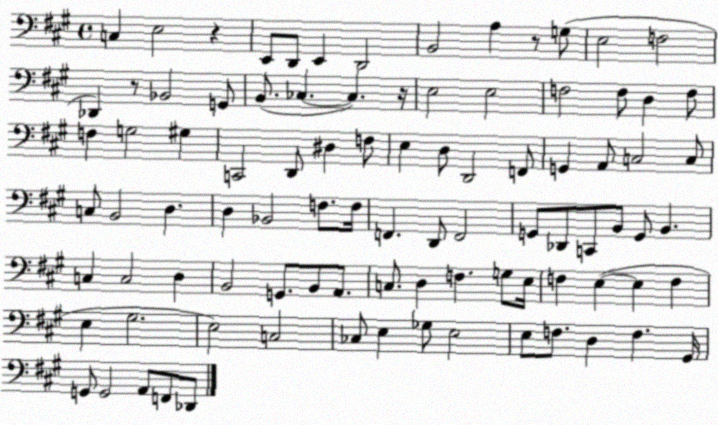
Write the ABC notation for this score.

X:1
T:
M:C
L:1/8
K:A clef=bass
=C,2 E,4 z2 | E,, D,, E,,2 D,,4 | B,,4 A,2 z (=G, | E,4 =F,4 |
_D,,2) z _B,,4 =G,, | (B,,3/2 _C,3- _C,3) z/2 | E,4 E,4 | =F,4 =F, D,2 =F, |
=F,2 =G,4 ^G,2 | =C,,4 D,, ^D,2 =F, | E,2 D, D,,4 =F,, | =G,,2 A,, =C,4 =C, |
=C, B,,4 D,3 | D,2 _B,,4 =F,3/2 =F,/2 | =F,,3 D,, =F,,4 | =G,, _D,, =C,, B,, =G,, B,,3 |
=C,2 =C,4 D,2 | B,,4 =G,,3/2 B,, A,,3/2 | =C,3/2 D,2 =F,3 =G, E,/2 | =F,2 (E,2- E,2 =F,2 |
E,2 G,6 | E,4) =C,4 | _C, E,2 _G, E,4 | E, =F,3/2 D,2 =F,3 G,,/2 |
=G,, =G,,4 A,, =F,, _D,, |]